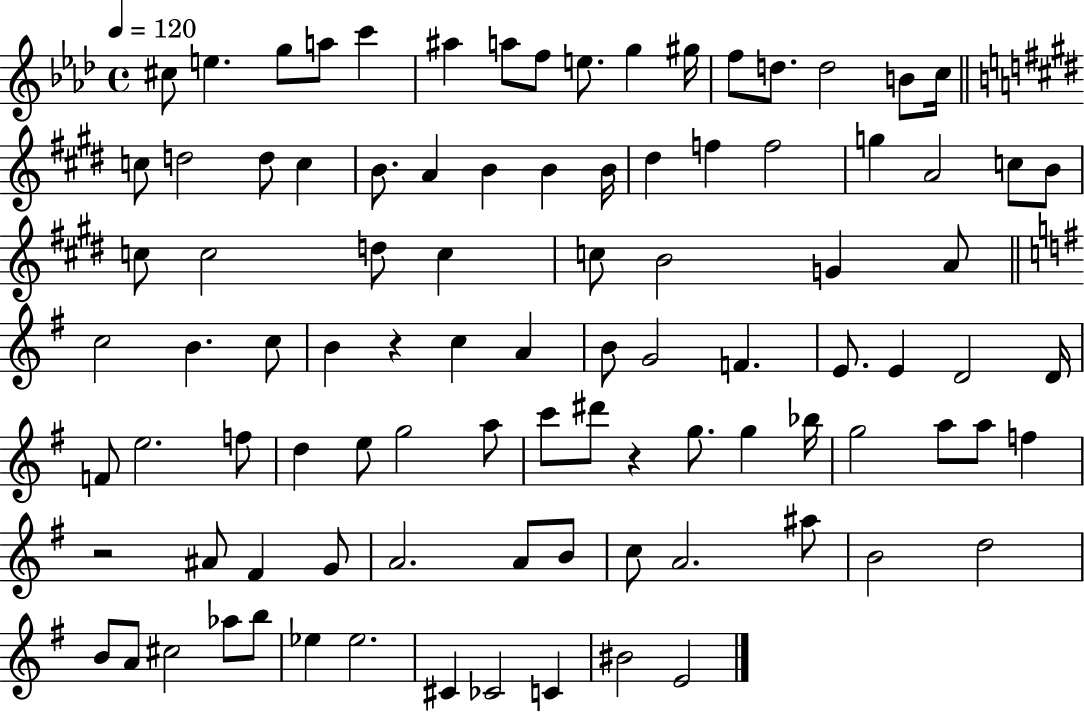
{
  \clef treble
  \time 4/4
  \defaultTimeSignature
  \key aes \major
  \tempo 4 = 120
  cis''8 e''4. g''8 a''8 c'''4 | ais''4 a''8 f''8 e''8. g''4 gis''16 | f''8 d''8. d''2 b'8 c''16 | \bar "||" \break \key e \major c''8 d''2 d''8 c''4 | b'8. a'4 b'4 b'4 b'16 | dis''4 f''4 f''2 | g''4 a'2 c''8 b'8 | \break c''8 c''2 d''8 c''4 | c''8 b'2 g'4 a'8 | \bar "||" \break \key g \major c''2 b'4. c''8 | b'4 r4 c''4 a'4 | b'8 g'2 f'4. | e'8. e'4 d'2 d'16 | \break f'8 e''2. f''8 | d''4 e''8 g''2 a''8 | c'''8 dis'''8 r4 g''8. g''4 bes''16 | g''2 a''8 a''8 f''4 | \break r2 ais'8 fis'4 g'8 | a'2. a'8 b'8 | c''8 a'2. ais''8 | b'2 d''2 | \break b'8 a'8 cis''2 aes''8 b''8 | ees''4 ees''2. | cis'4 ces'2 c'4 | bis'2 e'2 | \break \bar "|."
}